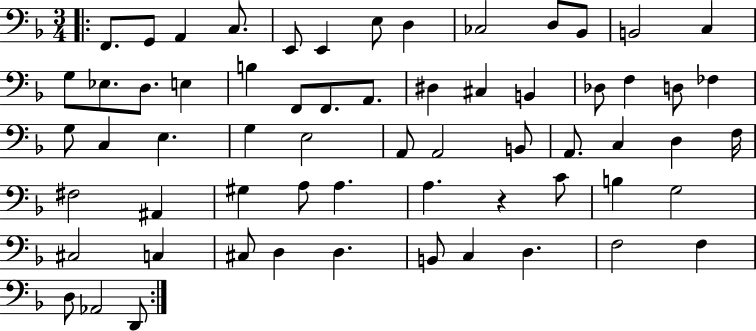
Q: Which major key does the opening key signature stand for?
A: F major